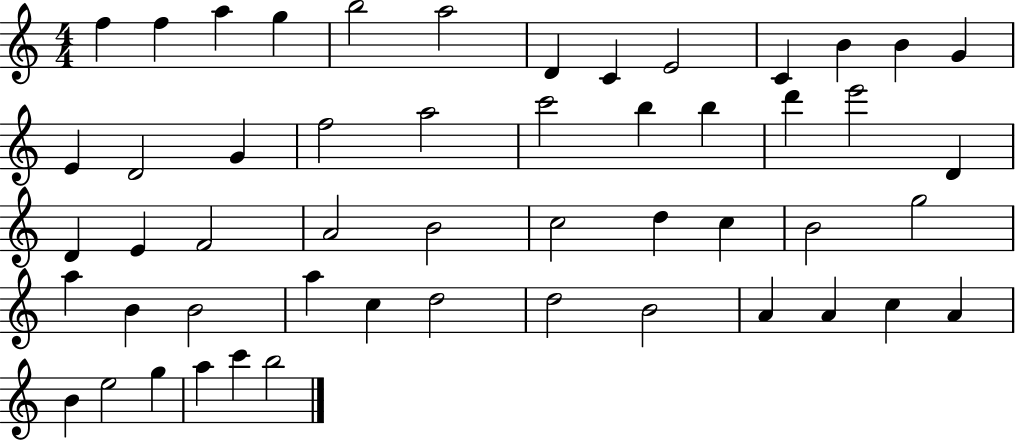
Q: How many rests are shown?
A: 0